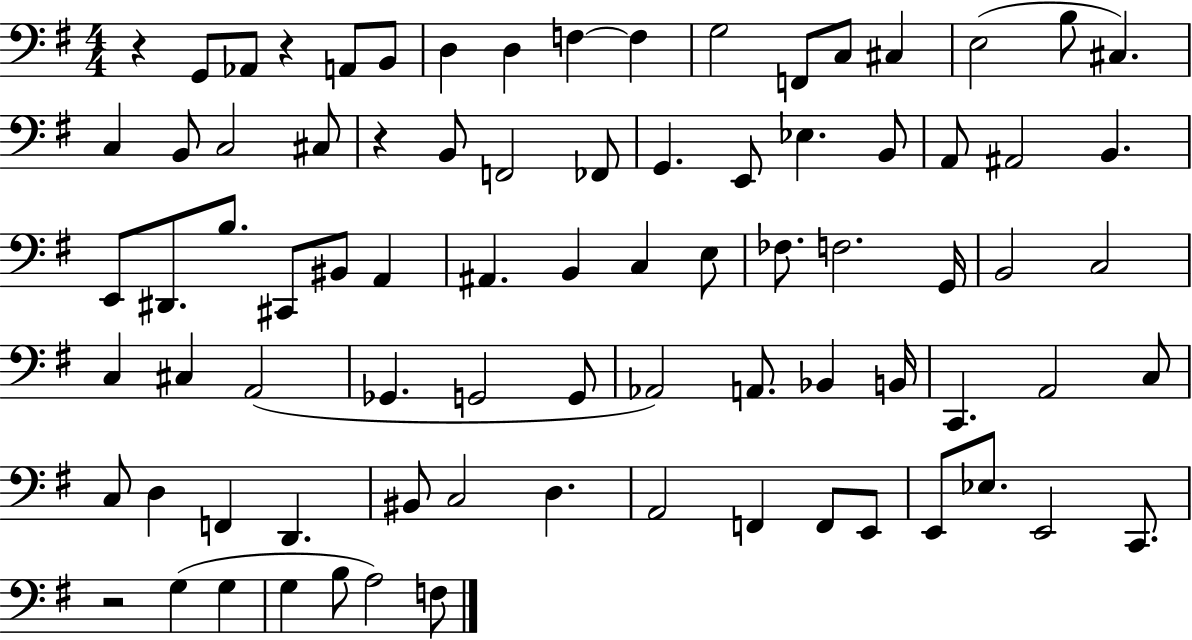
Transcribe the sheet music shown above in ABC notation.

X:1
T:
M:4/4
L:1/8
K:G clef=bass
z2 G,, _A,, z2 =A,, B,, | D,2 D,2 =F,2- =F,2 | G,4 =F,, C, ^C,2 | (E,4 B, ^C,3) |
C,2 B,, C,4 ^C, | z2 B,, =F,,4 _F,, | G,,3 E,, _E,3 B,, | A,, ^A,,4 B,,3 |
E,, ^D,,3/2 B,3/2 ^C,, ^B,, A,,2 | ^A,,3 B,,2 C,2 E, | _F,3/2 =F,6 G,,/2 | B,,4 C,4 |
C,2 ^C,2 (A,,4 | _G,,3 =G,,4 =G,, | _A,,4) =A,,3/2 _B,,2 =B,,/2 | C,,3 A,,4 C, |
C, D,2 =F,,2 D,,3 | ^B,, C,4 D,3 | A,,4 =F,,2 =F,, E,, | E,, _E,3/2 =E,,4 C,,3/2 |
z4 (G,2 G,2 | G,2 B, A,4) =F, |]